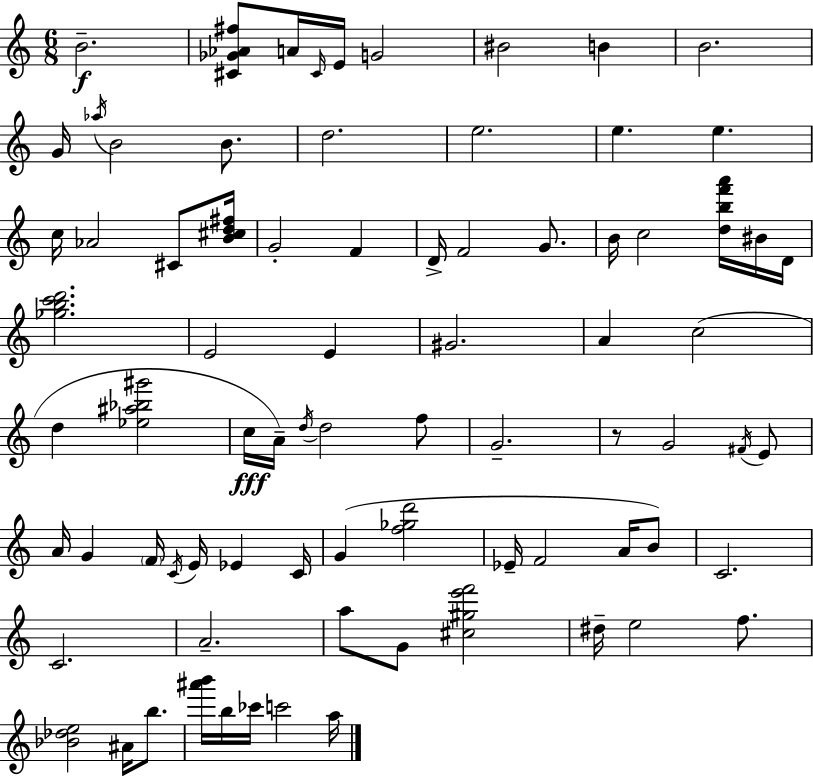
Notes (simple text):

B4/h. [C#4,Gb4,Ab4,F#5]/e A4/s {C#4/s} E4/s G4/h B#4/h B4/q B4/h. G4/s {Ab5/s} B4/h B4/e. D5/h. E5/h. E5/q. E5/q. C5/s Ab4/h C#4/e [B4,C#5,D5,F#5]/s G4/h F4/q D4/s F4/h G4/e. B4/s C5/h [D5,B5,F6,A6]/s B#4/s D4/s [Gb5,B5,C6,D6]/h. E4/h E4/q G#4/h. A4/q C5/h D5/q [Eb5,A#5,Bb5,G#6]/h C5/s A4/s {D5/s} D5/h F5/e G4/h. R/e G4/h {F#4/s} E4/e A4/s G4/q F4/s {C4/s} E4/s Eb4/q C4/s G4/q [F5,Gb5,D6]/h Eb4/s F4/h A4/s B4/e C4/h. C4/h. A4/h. A5/e G4/e [C#5,G#5,E6,F6]/h D#5/s E5/h F5/e. [Bb4,Db5,E5]/h A#4/s B5/e. [A#6,B6]/s B5/s Cb6/s C6/h A5/s